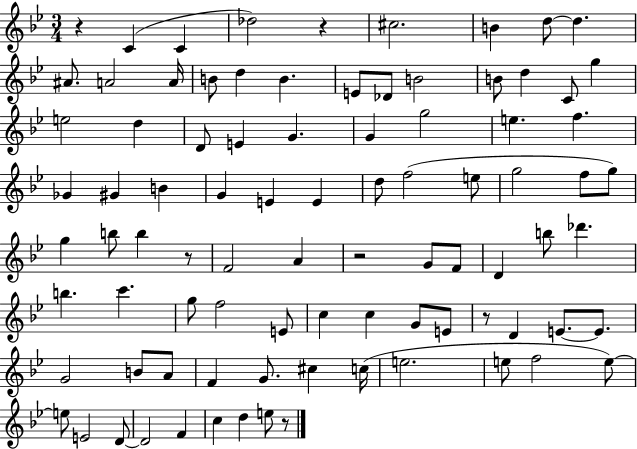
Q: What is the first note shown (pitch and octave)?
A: C4